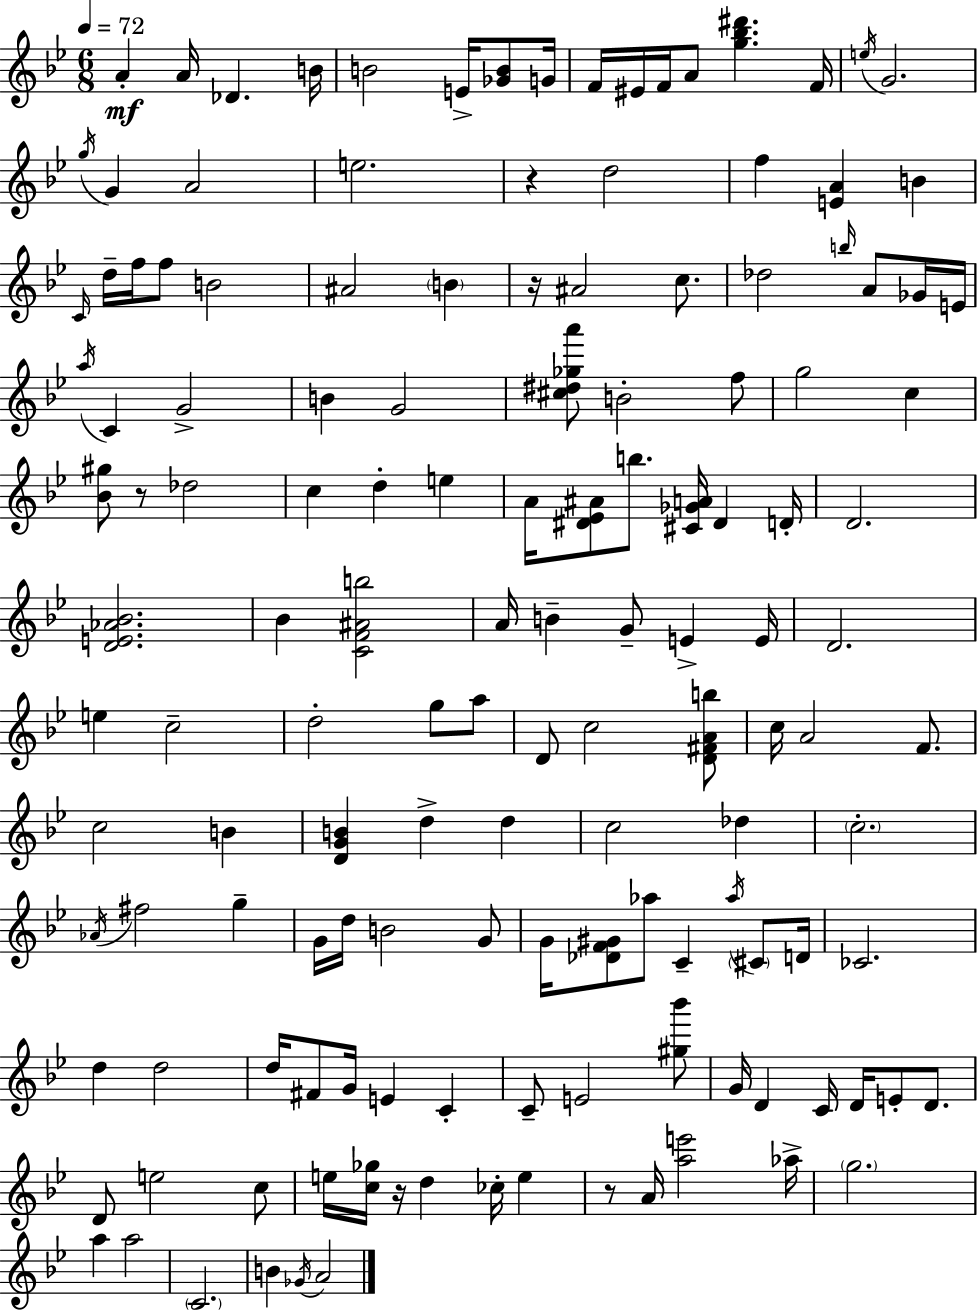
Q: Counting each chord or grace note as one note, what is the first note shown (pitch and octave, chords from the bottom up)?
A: A4